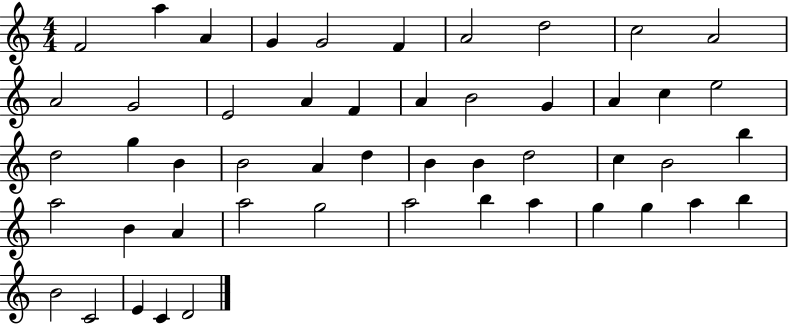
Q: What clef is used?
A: treble